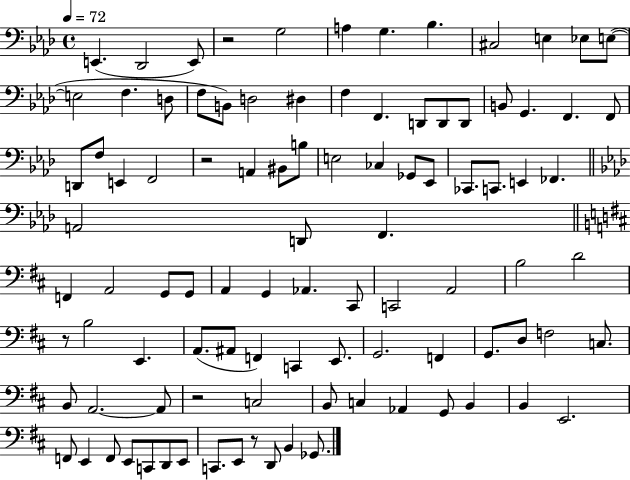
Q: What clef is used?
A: bass